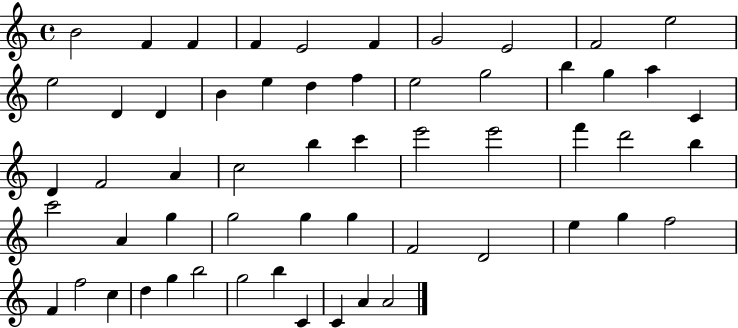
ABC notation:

X:1
T:
M:C
L:1/8
K:C
B4 F2 F2 | F2 E4 F2 | G4 E4 | F4 e4 |
e4 D2 D2 | B2 e2 d2 f2 | e4 g4 | b2 g2 a2 C2 |
D2 F4 A2 | c4 b2 c'2 | e'4 e'4 | f'2 d'4 b2 |
c'4 A2 g2 | g4 g2 g2 | F4 D4 | e2 g2 f4 |
F2 f4 c2 | d2 g2 b4 | g4 b2 C2 | C2 A2 A4 |]